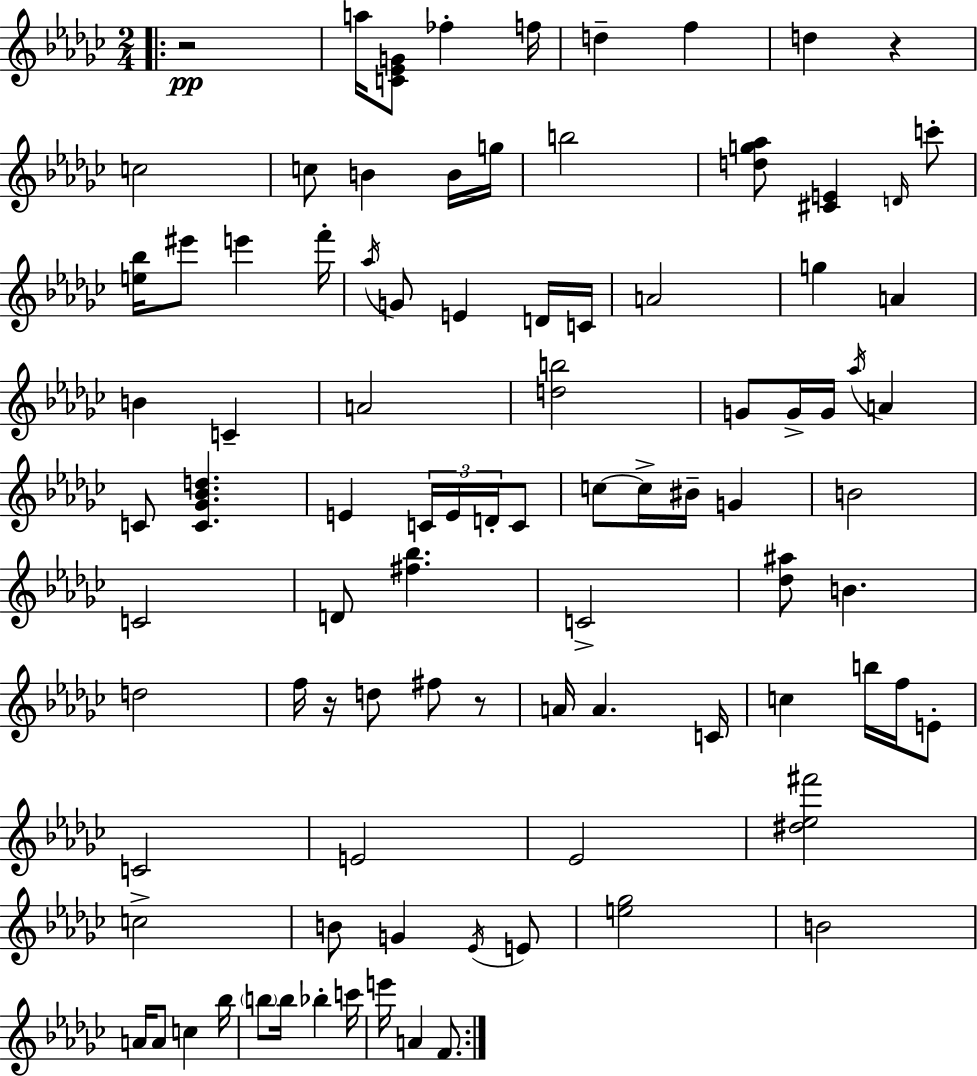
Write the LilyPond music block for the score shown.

{
  \clef treble
  \numericTimeSignature
  \time 2/4
  \key ees \minor
  \repeat volta 2 { \bar ".|:" r2\pp | a''16 <c' ees' g'>8 fes''4-. f''16 | d''4-- f''4 | d''4 r4 | \break c''2 | c''8 b'4 b'16 g''16 | b''2 | <d'' g'' aes''>8 <cis' e'>4 \grace { d'16 } c'''8-. | \break <e'' bes''>16 eis'''8 e'''4 f'''16-. | \acciaccatura { aes''16 } g'8 e'4 d'16 c'16 | a'2 | g''4 a'4 | \break b'4 c'4-- | a'2 | <d'' b''>2 | g'8 g'16-> g'16 \acciaccatura { aes''16 } a'4 | \break c'8 <c' ges' bes' d''>4. | e'4 \tuplet 3/2 { c'16 e'16 d'16-. } c'8 | c''8~ c''16-> bis'16-- g'4 | b'2 | \break c'2 | d'8 <fis'' bes''>4. | c'2-> | <des'' ais''>8 b'4. | \break d''2 | f''16 r16 d''8 fis''8 r8 | a'16 a'4. c'16 | c''4 b''16 f''16 e'8-. | \break c'2 | e'2 | ees'2 | <dis'' ees'' fis'''>2 | \break c''2-> | b'8 g'4 \acciaccatura { ees'16 } e'8 | <e'' ges''>2 | b'2 | \break a'16 a'8 c''4 bes''16 | \parenthesize b''8 b''16 bes''4-. c'''16 | e'''16 a'4 f'8. | }
}